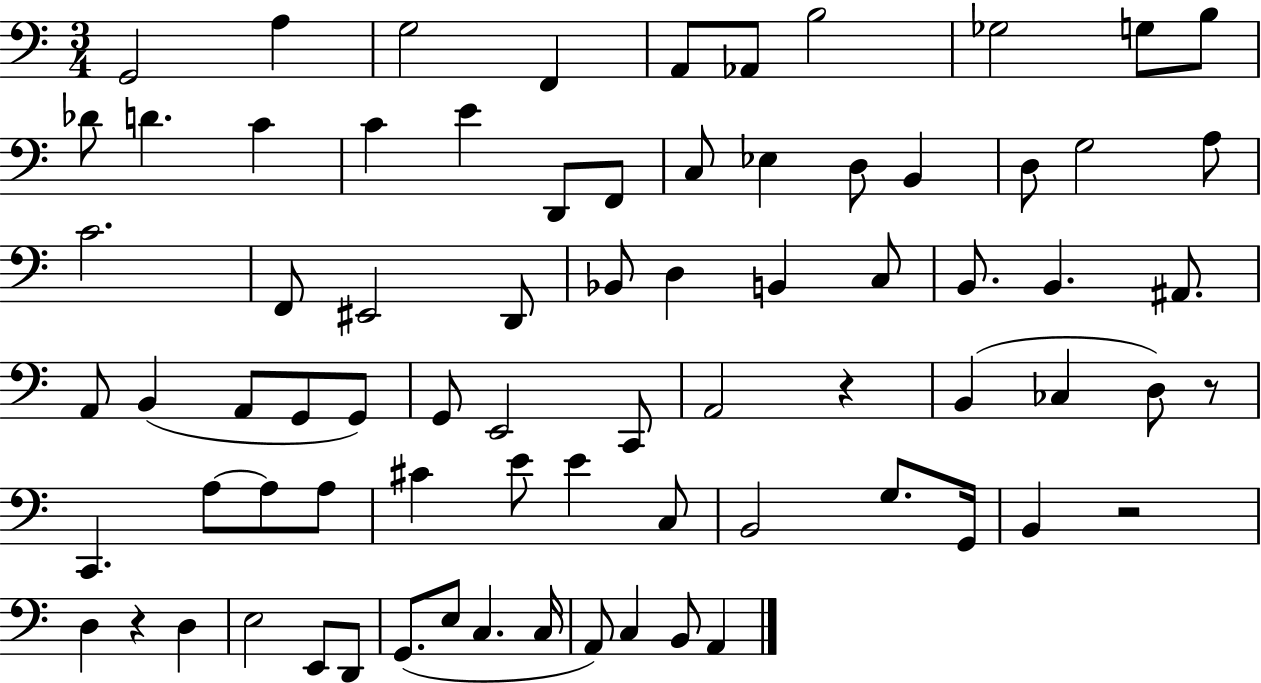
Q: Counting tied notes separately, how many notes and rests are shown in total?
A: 76